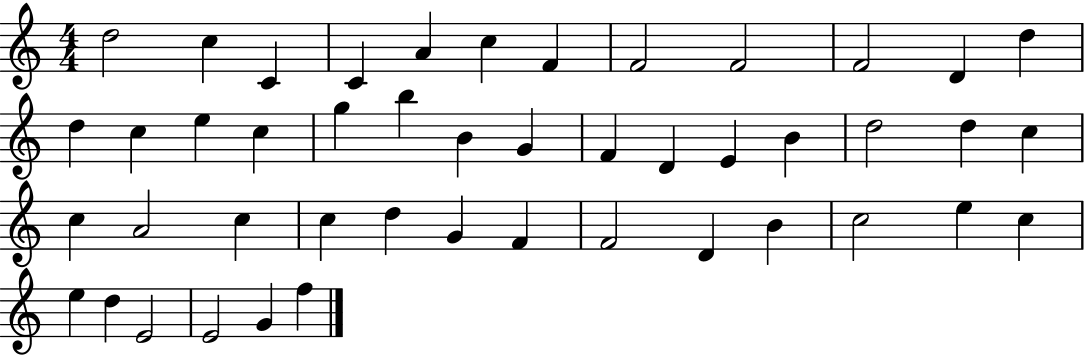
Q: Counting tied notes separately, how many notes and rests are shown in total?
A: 46